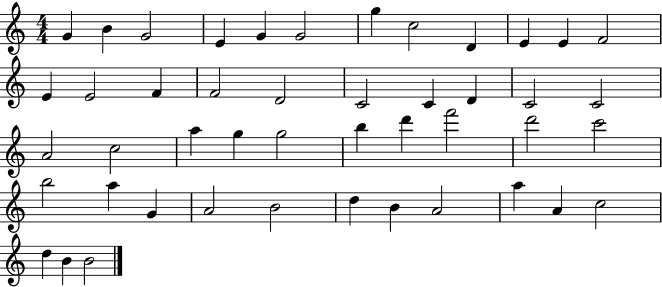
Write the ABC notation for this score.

X:1
T:
M:4/4
L:1/8
K:C
G2 B2 G4 | E2 G2 G4 | g2 c4 D2 | E2 E2 F4 |
E2 E4 F2 | F4 D4 | C4 C2 D2 | C4 C4 |
A4 c4 | a2 g2 g4 | b2 d'2 f'4 | d'4 c'4 |
b4 a2 G2 | A4 B4 | d2 B2 A4 | a2 A2 c4 |
d2 B2 B4 |]